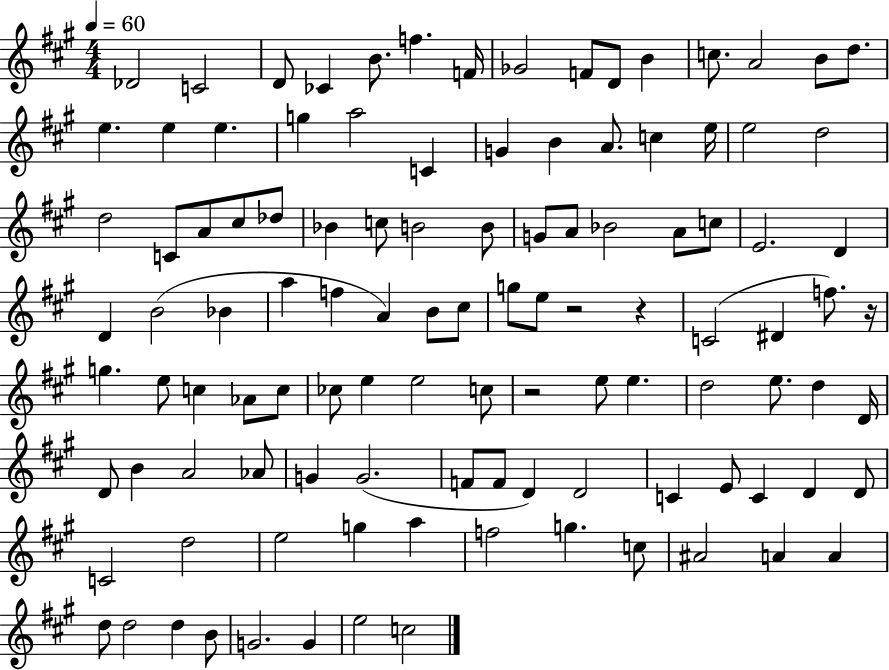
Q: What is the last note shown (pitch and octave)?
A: C5